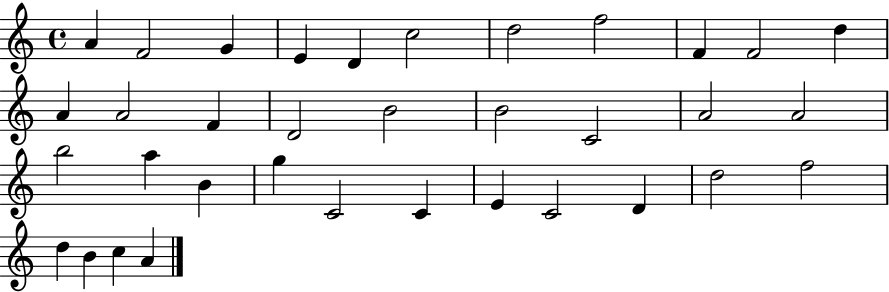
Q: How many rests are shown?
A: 0